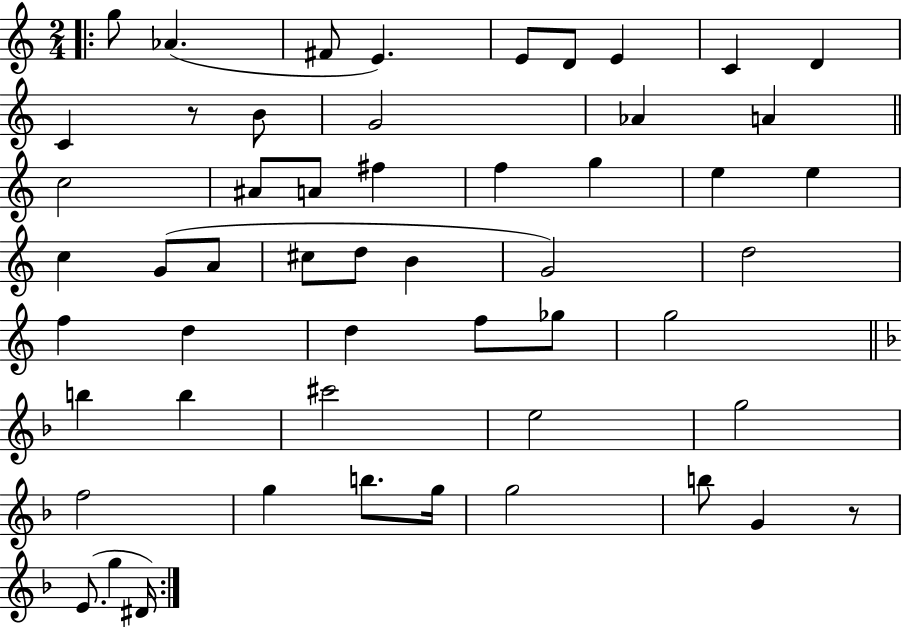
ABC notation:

X:1
T:
M:2/4
L:1/8
K:C
|: g (_A3 | ^F E3) | E D E2 | C2 D2 |
C2 z B | G4 | _A2 =A2 ||
K:C
c4 | ^A =A ^f2 | f2 g2 | e2 e2 |
c2 (G A | ^c d B2 | G4) | d4 |
f2 d2 | d2 f _g | g4 ||
K:F
=b2 =b2 | ^c'4 | e4 | g4 |
f4 | g2 =b3/2 g/2 | g4 | =b G2 z |
(E3/2 g2 ^D/2) :|